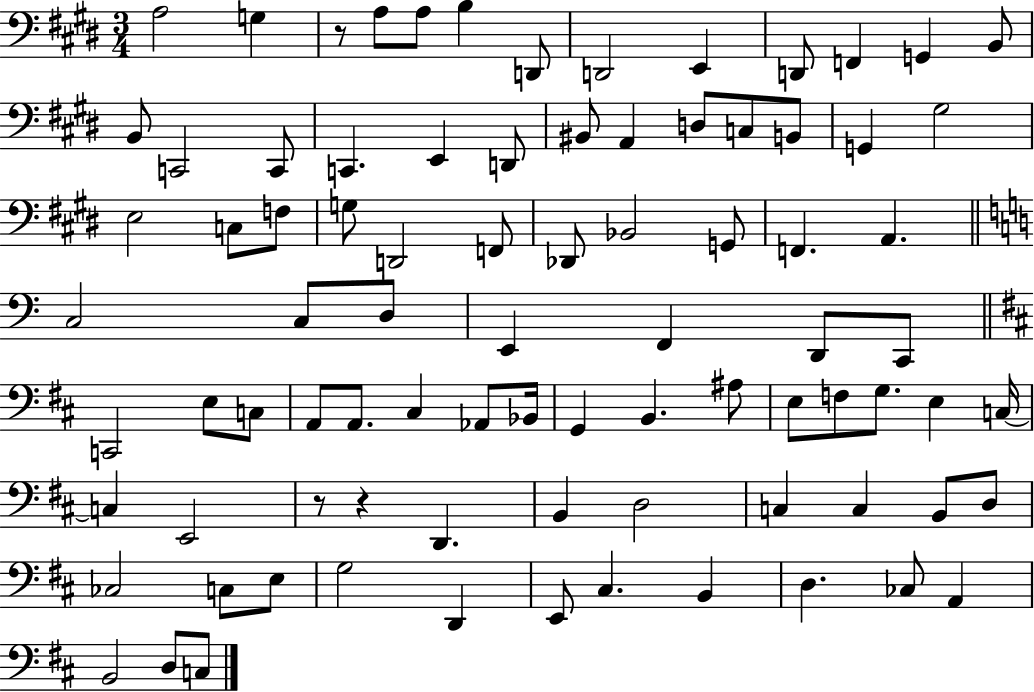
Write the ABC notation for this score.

X:1
T:
M:3/4
L:1/8
K:E clef=bass
A,4 =G,2 | z A, A, B,2 =D,, | =D,,4 E,,2 | =D,, =F,,2 =G,,2 B,, |
B,, =C,,4 =C,, | =C,,3 E,,2 =D,, | ^B,, A,,2 =D, =C, =B,, | =G,,2 ^G,4 |
E,4 =C, =F, | =G, =D,,4 =F,, | _D,, _B,,4 =G,, | =F,,3 A,,3 ||
K:C clef=bass
C,4 C, D, | E,,2 F,,2 D,, C,, ||
K:Bm clef=bass
=C,,4 E, =C, | A,, A,,3/2 C,2 _A,, _B,,/2 | G,,2 B,,3 ^A, | E, =F, G,3/2 E,2 =C,/2- |
=C,2 E,,4 | z z2 D,,3 | B,,2 D,4 | =C,2 =C,2 B,, D, |
_C,4 =C, E, | G,4 D,,2 | E,, C,3 B,,2 | D,3 _C, A,,2 |
B,,4 D, =C, |]